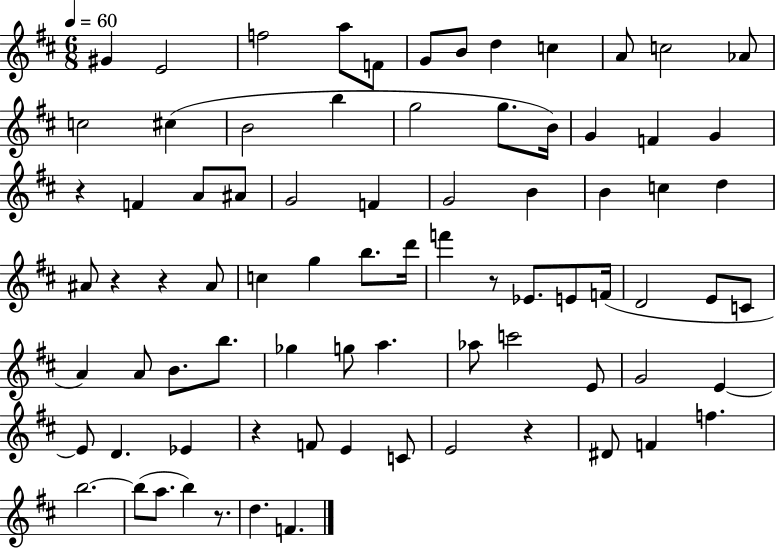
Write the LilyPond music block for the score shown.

{
  \clef treble
  \numericTimeSignature
  \time 6/8
  \key d \major
  \tempo 4 = 60
  gis'4 e'2 | f''2 a''8 f'8 | g'8 b'8 d''4 c''4 | a'8 c''2 aes'8 | \break c''2 cis''4( | b'2 b''4 | g''2 g''8. b'16) | g'4 f'4 g'4 | \break r4 f'4 a'8 ais'8 | g'2 f'4 | g'2 b'4 | b'4 c''4 d''4 | \break ais'8 r4 r4 ais'8 | c''4 g''4 b''8. d'''16 | f'''4 r8 ees'8. e'8 f'16( | d'2 e'8 c'8 | \break a'4) a'8 b'8. b''8. | ges''4 g''8 a''4. | aes''8 c'''2 e'8 | g'2 e'4~ | \break e'8 d'4. ees'4 | r4 f'8 e'4 c'8 | e'2 r4 | dis'8 f'4 f''4. | \break b''2.~ | b''8( a''8. b''4) r8. | d''4. f'4. | \bar "|."
}